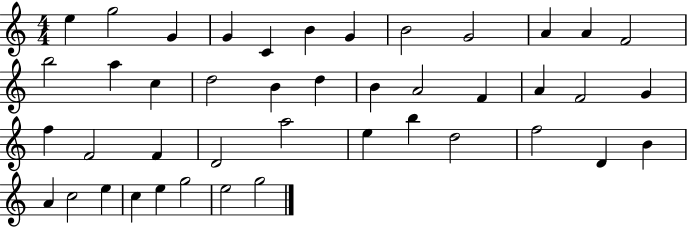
{
  \clef treble
  \numericTimeSignature
  \time 4/4
  \key c \major
  e''4 g''2 g'4 | g'4 c'4 b'4 g'4 | b'2 g'2 | a'4 a'4 f'2 | \break b''2 a''4 c''4 | d''2 b'4 d''4 | b'4 a'2 f'4 | a'4 f'2 g'4 | \break f''4 f'2 f'4 | d'2 a''2 | e''4 b''4 d''2 | f''2 d'4 b'4 | \break a'4 c''2 e''4 | c''4 e''4 g''2 | e''2 g''2 | \bar "|."
}